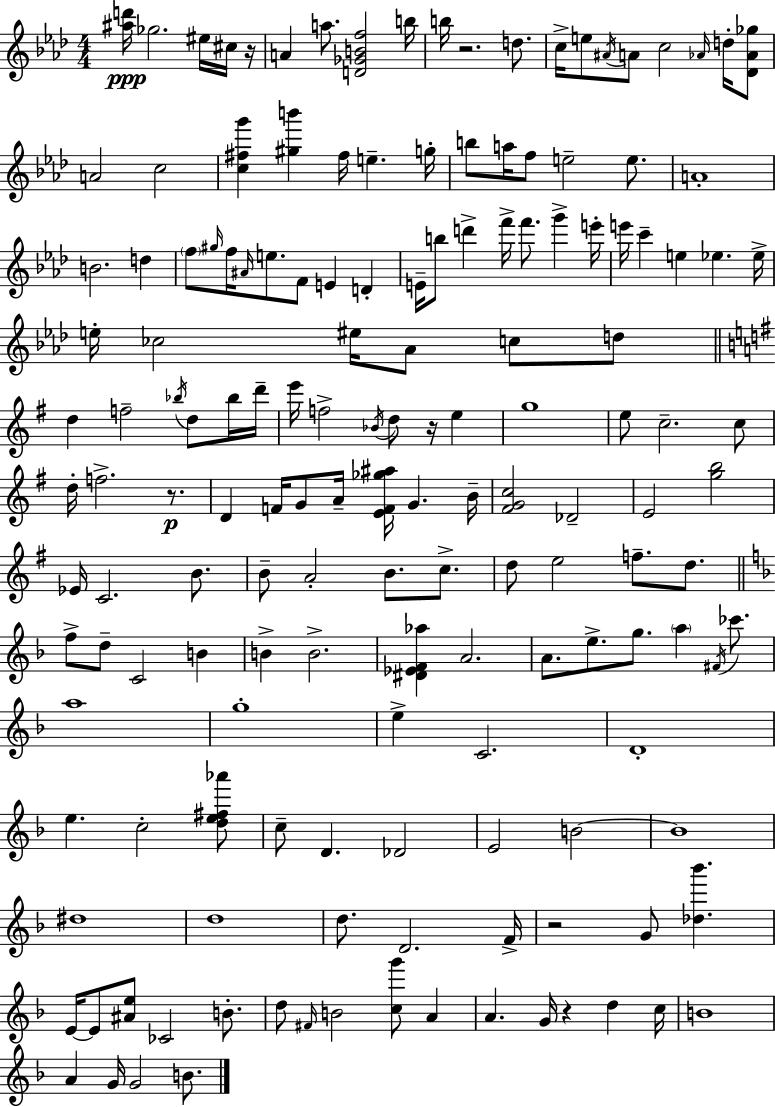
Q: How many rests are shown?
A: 6